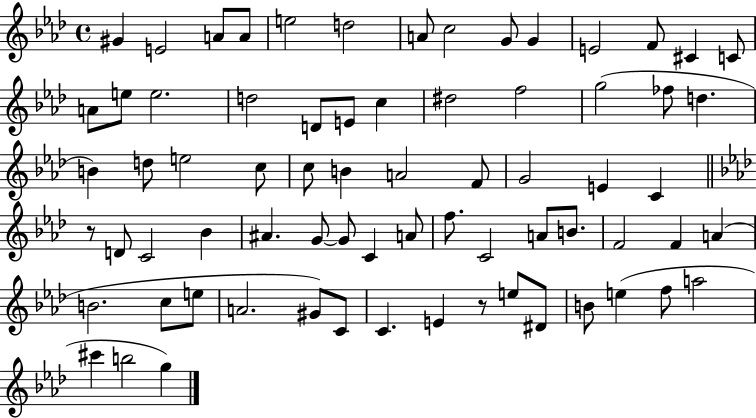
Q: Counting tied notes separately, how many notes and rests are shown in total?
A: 71